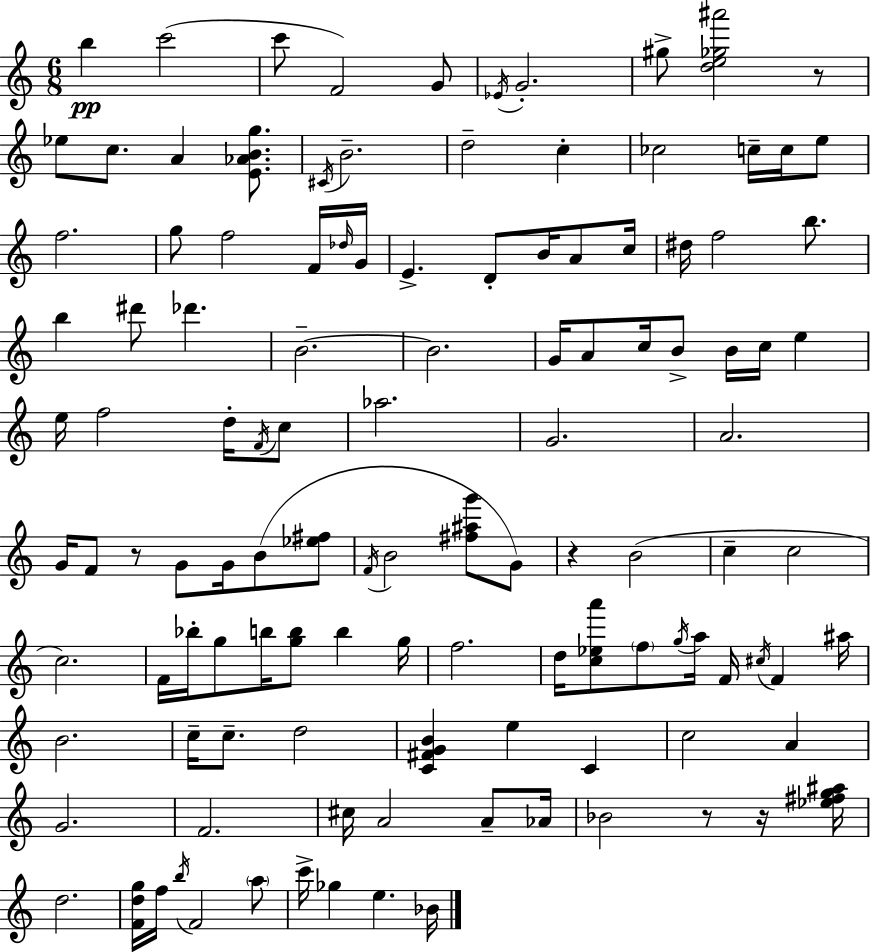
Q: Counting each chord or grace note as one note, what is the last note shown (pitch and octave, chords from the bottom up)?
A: Bb4